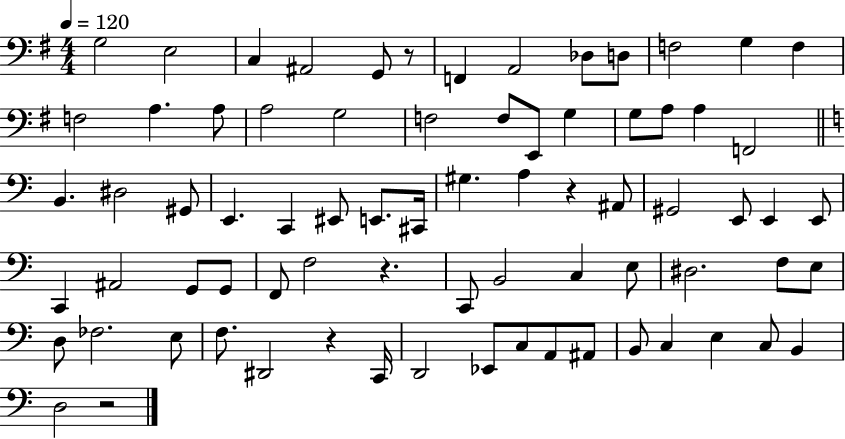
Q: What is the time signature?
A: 4/4